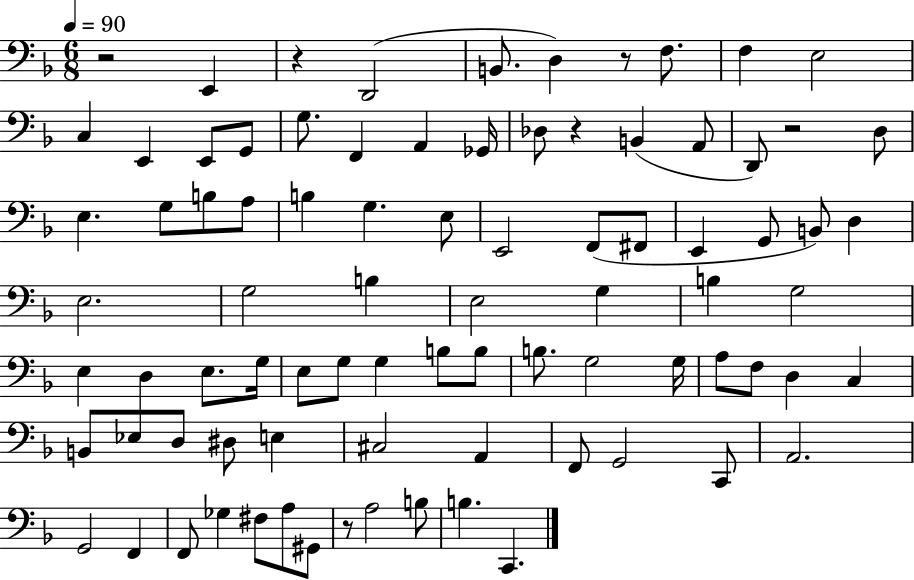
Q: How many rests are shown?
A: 6